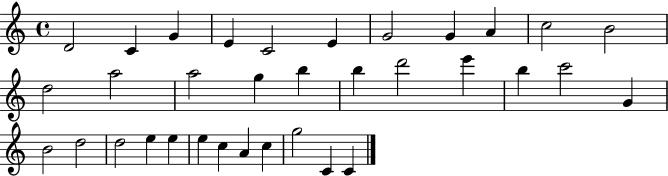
D4/h C4/q G4/q E4/q C4/h E4/q G4/h G4/q A4/q C5/h B4/h D5/h A5/h A5/h G5/q B5/q B5/q D6/h E6/q B5/q C6/h G4/q B4/h D5/h D5/h E5/q E5/q E5/q C5/q A4/q C5/q G5/h C4/q C4/q